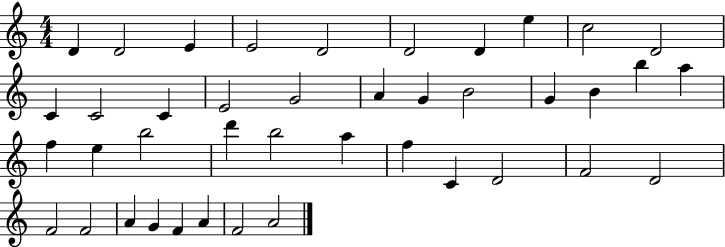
X:1
T:
M:4/4
L:1/8
K:C
D2 D4 E2 | E4 D4 | D4 D2 e2 | c4 D4 |
C2 C4 C2 | E4 G4 | A2 G2 B4 | G2 B2 b2 a2 |
f2 e2 b4 | d'2 b4 a2 | f2 C2 D4 | F4 D4 |
F4 F4 | A2 G2 F2 A2 | F4 A4 |]